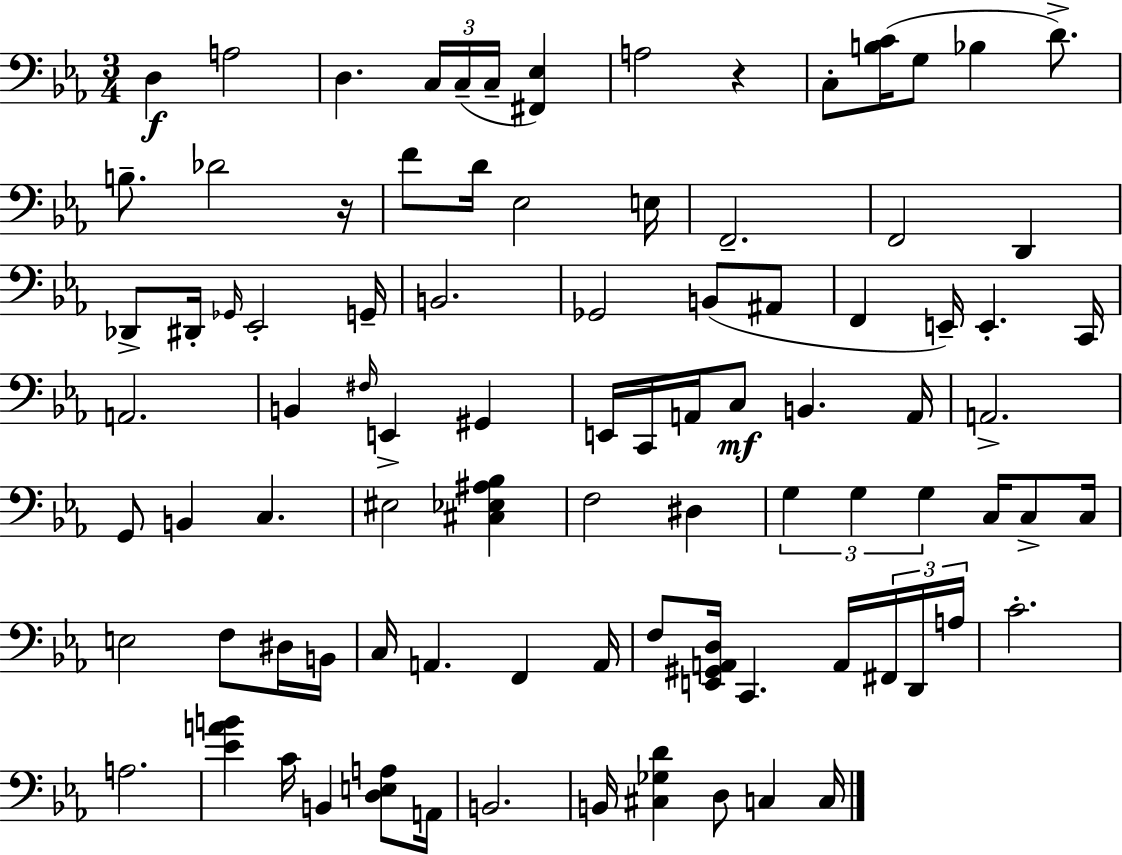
X:1
T:
M:3/4
L:1/8
K:Eb clef=bass
!f!D,2 =A,4 | D,3 (3C,/2 (!tenuto!C,/2 !tenuto!C,/2 [^F,,E,]2) | =A,4 z2 | .C, ([=B,C]/2 G, _B,2 !accent!D3/2) |
!tenuto!=B,3/2 _D4 z/2 | F D/2 E,4 =E,/2 | !tenuto!F,,6 | F,,4 D,,2 |
!accent!_D,, .^D,,/2 {_G,,/2} .E,,4 !tenuto!=G,,/2 | =B,,6 | _G,,4 (=B,, ^A,, | F,,2 !tenuto!=E,,/2) .=E,,3 C,,/2 |
=A,,6 | =B,,2 {^F,/2} !accent!=E,,2 ^G,,2 | =E,,/2 C,,/2 =A,,/2 !mf!C, =B,,3 =A,,/2 | !accent!=A,,6 |
G,, =B,,2 C,3 | ^E,4 [^C,_E,^A,B,]2 | F,4 ^D,2 | (3G,2 G,2 G,2 C,/2 !accent!C, C,/2 |
=E,4 F, ^D,/2 =B,,/2 | C,/2 =A,,3 F,,2 =A,,/2 | F, [=E,,^G,,=A,,D,]/2 C,,3 =A,,/2 (3^F,,/2 D,,/2 =A,/2 | .C6 |
=A,6 | [E=A=B]2 C/2 =B,,2 [D,=E,=A,] =A,,/2 | =B,,6 | =B,,/2 [^C,_G,D]2 D, =C,2 =C,/2 |]